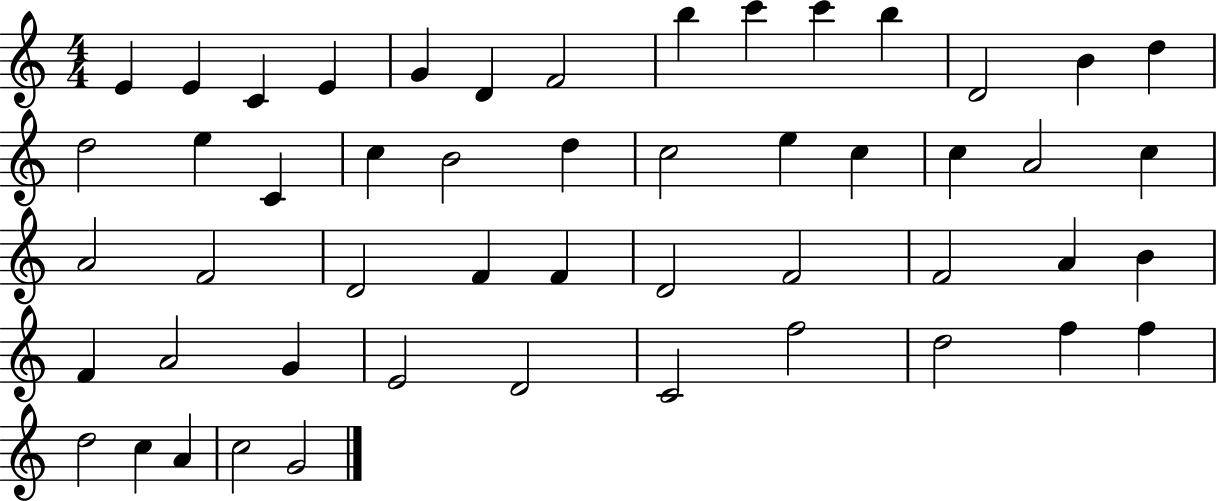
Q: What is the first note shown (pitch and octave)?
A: E4